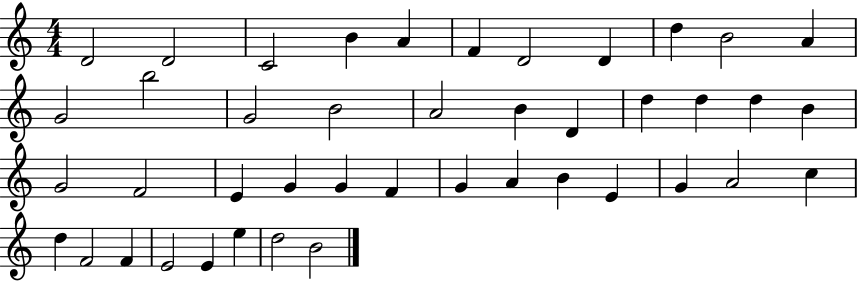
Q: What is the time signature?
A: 4/4